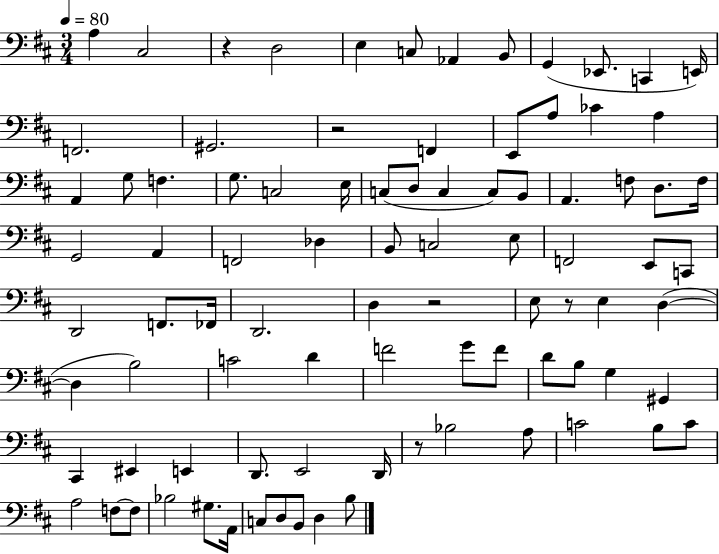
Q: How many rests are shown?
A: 5